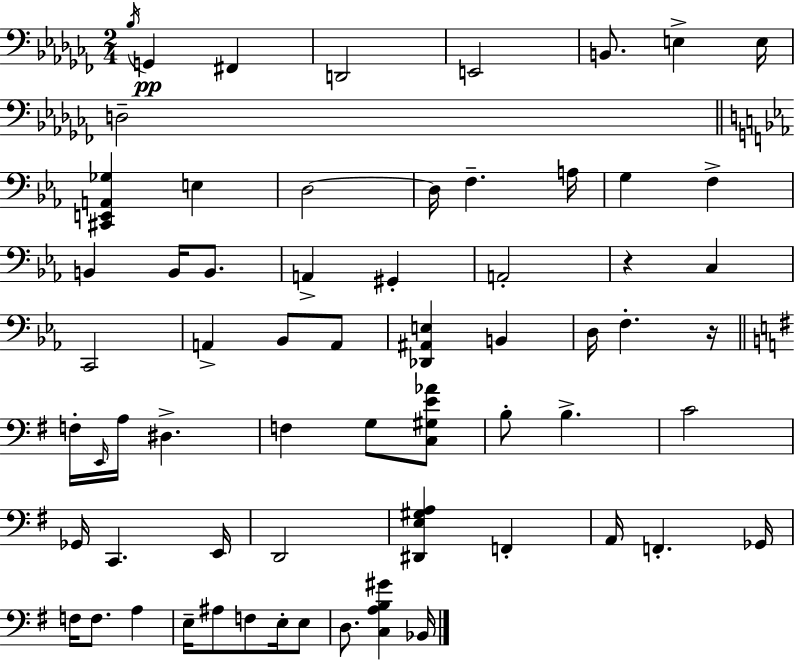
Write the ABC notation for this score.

X:1
T:
M:2/4
L:1/8
K:Abm clef=bass
{/B,/2} !pp!=G,,2 ^F,,2 | =D,,4 | =E,,4 | =B,,3/2 !accent!=E,2 =E,/2 |
!tenuto!=D,4 ||
K:Cm clef=bass
[^C,,=E,,=A,,_G,]2 =E,2 | D,4- | D,/2 !tenuto!F,3 =A,/2 | G,2 !accent!F,2 |
=B,,2 =B,,/2 =B,,3/2 | !accent!=A,,2 .^G,,2 | .=A,,4 | z2 C,2 |
C,,4 | !accent!=A,,2 B,, =A,, | [_D,,^A,,=E,]2 =B,,2 | D,/2 .F,3 z/2 ||
K:G clef=bass
.=F,/2 {E,,/2} A,/2 !accent!^D,3 | =F,2 G, [C,^G,E_A] | .B, !accent!B,3 | C4 |
_G,,/2 C,,3 E,,/2 | D,,4 | [^D,,E,^G,A,]2 .=F,,2 | A,,/2 .=F,,3 _G,,/2 |
=F,/2 =F,3/2 A,2 | !tenuto!E,/2 ^A, =F, .E,/2 E, | D,3/2 [C,A,B,^G]2 _B,,/2 |]